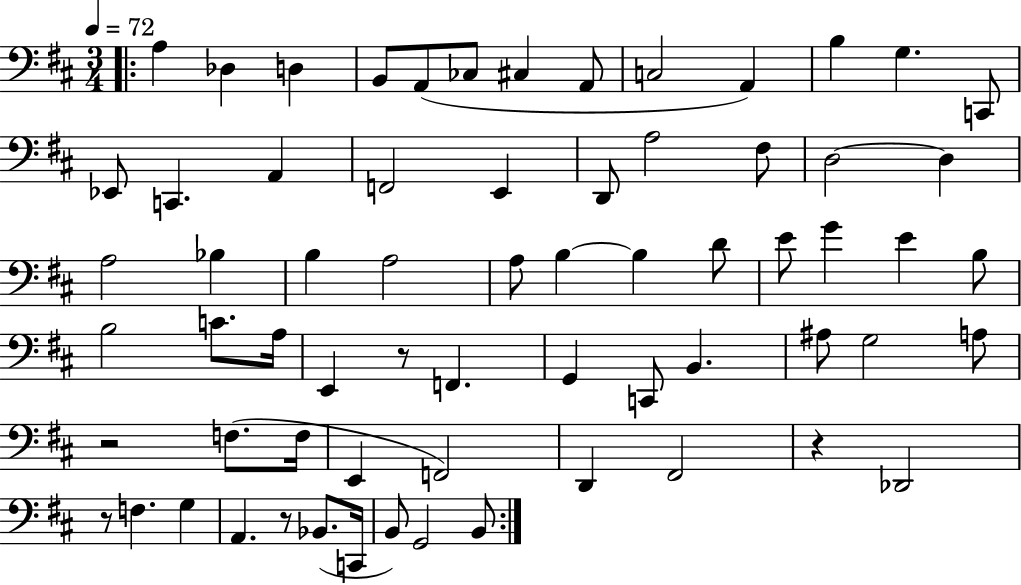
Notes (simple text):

A3/q Db3/q D3/q B2/e A2/e Cb3/e C#3/q A2/e C3/h A2/q B3/q G3/q. C2/e Eb2/e C2/q. A2/q F2/h E2/q D2/e A3/h F#3/e D3/h D3/q A3/h Bb3/q B3/q A3/h A3/e B3/q B3/q D4/e E4/e G4/q E4/q B3/e B3/h C4/e. A3/s E2/q R/e F2/q. G2/q C2/e B2/q. A#3/e G3/h A3/e R/h F3/e. F3/s E2/q F2/h D2/q F#2/h R/q Db2/h R/e F3/q. G3/q A2/q. R/e Bb2/e. C2/s B2/e G2/h B2/e